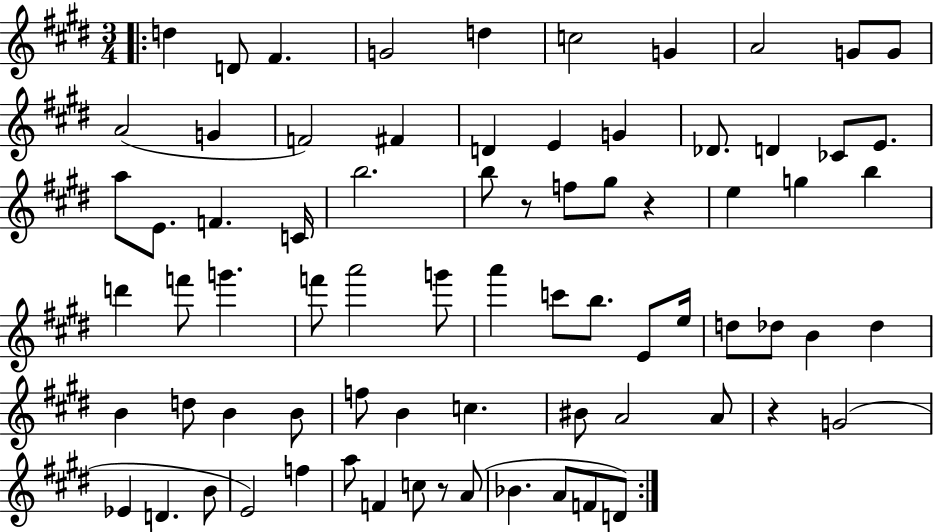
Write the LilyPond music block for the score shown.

{
  \clef treble
  \numericTimeSignature
  \time 3/4
  \key e \major
  \repeat volta 2 { \bar ".|:" d''4 d'8 fis'4. | g'2 d''4 | c''2 g'4 | a'2 g'8 g'8 | \break a'2( g'4 | f'2) fis'4 | d'4 e'4 g'4 | des'8. d'4 ces'8 e'8. | \break a''8 e'8. f'4. c'16 | b''2. | b''8 r8 f''8 gis''8 r4 | e''4 g''4 b''4 | \break d'''4 f'''8 g'''4. | f'''8 a'''2 g'''8 | a'''4 c'''8 b''8. e'8 e''16 | d''8 des''8 b'4 des''4 | \break b'4 d''8 b'4 b'8 | f''8 b'4 c''4. | bis'8 a'2 a'8 | r4 g'2( | \break ees'4 d'4. b'8 | e'2) f''4 | a''8 f'4 c''8 r8 a'8( | bes'4. a'8 f'8 d'8) | \break }
}